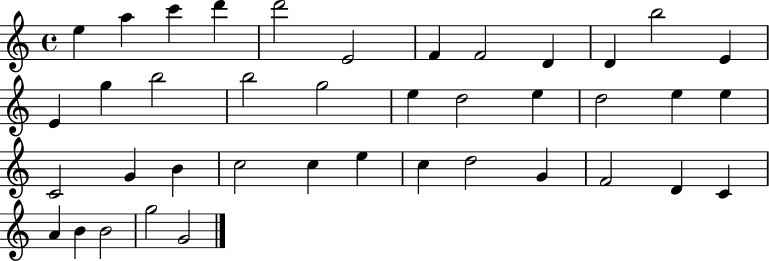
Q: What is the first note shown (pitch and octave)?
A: E5